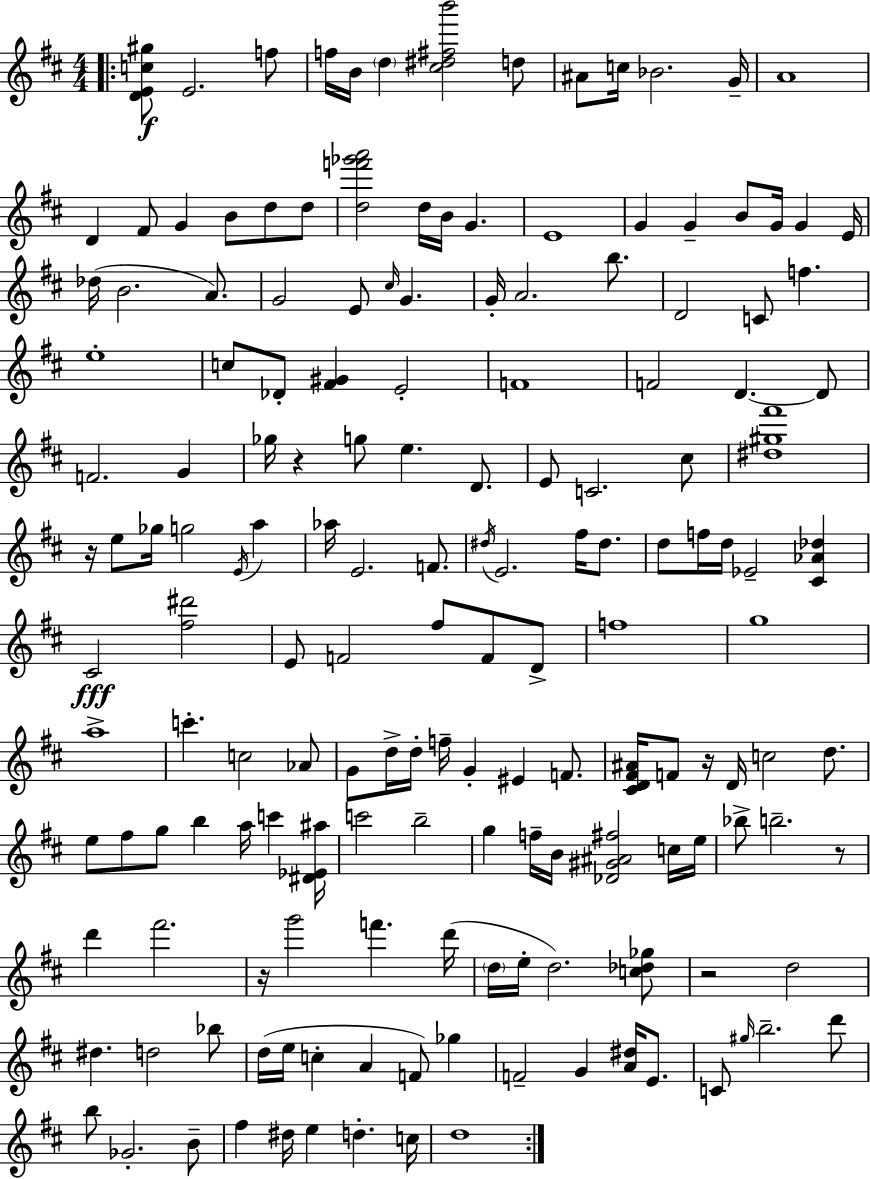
[D4,E4,C5,G#5]/e E4/h. F5/e F5/s B4/s D5/q [C#5,D#5,F#5,B6]/h D5/e A#4/e C5/s Bb4/h. G4/s A4/w D4/q F#4/e G4/q B4/e D5/e D5/e [D5,F6,Gb6,A6]/h D5/s B4/s G4/q. E4/w G4/q G4/q B4/e G4/s G4/q E4/s Db5/s B4/h. A4/e. G4/h E4/e {C#5/s} G4/q. G4/s A4/h. B5/e. D4/h C4/e F5/q. E5/w C5/e Db4/e [F#4,G#4]/q E4/h F4/w F4/h D4/q. D4/e F4/h. G4/q Gb5/s R/q G5/e E5/q. D4/e. E4/e C4/h. C#5/e [D#5,G#5,F#6]/w R/s E5/e Gb5/s G5/h {E4/s} A5/q Ab5/s E4/h. F4/e. {D#5/s} E4/h. F#5/s D#5/e. D5/e F5/s D5/s Eb4/h [C#4,Ab4,Db5]/q C#4/h [F#5,D#6]/h E4/e F4/h F#5/e F4/e D4/e F5/w G5/w A5/w C6/q. C5/h Ab4/e G4/e D5/s D5/s F5/s G4/q E#4/q F4/e. [C#4,D4,F#4,A#4]/s F4/e R/s D4/s C5/h D5/e. E5/e F#5/e G5/e B5/q A5/s C6/q [D#4,Eb4,A#5]/s C6/h B5/h G5/q F5/s B4/s [Db4,G#4,A#4,F#5]/h C5/s E5/s Bb5/e B5/h. R/e D6/q F#6/h. R/s G6/h F6/q. D6/s D5/s E5/s D5/h. [C5,Db5,Gb5]/e R/h D5/h D#5/q. D5/h Bb5/e D5/s E5/s C5/q A4/q F4/e Gb5/q F4/h G4/q [A4,D#5]/s E4/e. C4/e {G#5/s} B5/h. D6/e B5/e Gb4/h. B4/e F#5/q D#5/s E5/q D5/q. C5/s D5/w